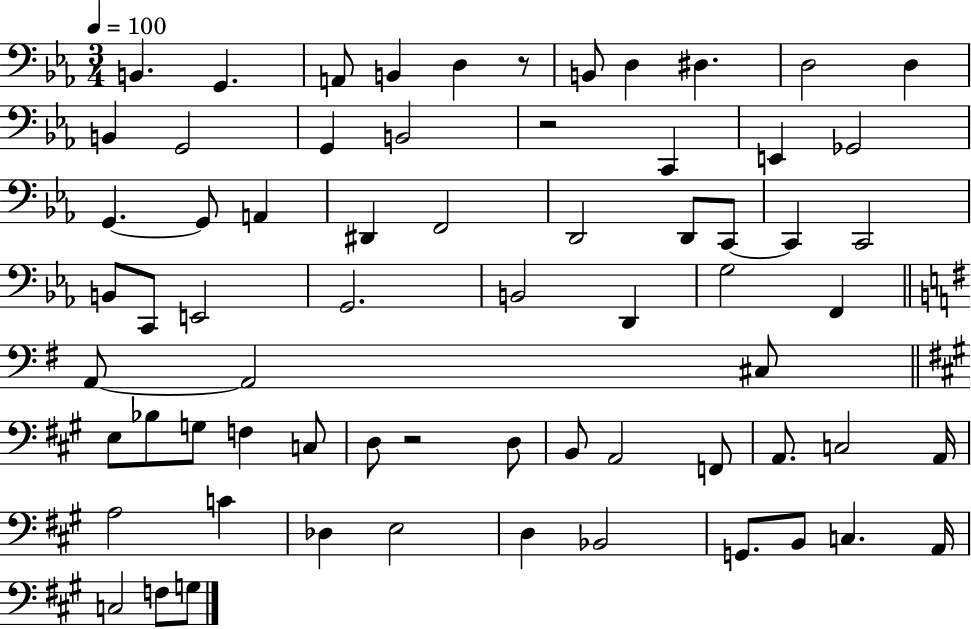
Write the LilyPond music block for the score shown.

{
  \clef bass
  \numericTimeSignature
  \time 3/4
  \key ees \major
  \tempo 4 = 100
  b,4. g,4. | a,8 b,4 d4 r8 | b,8 d4 dis4. | d2 d4 | \break b,4 g,2 | g,4 b,2 | r2 c,4 | e,4 ges,2 | \break g,4.~ g,8 a,4 | dis,4 f,2 | d,2 d,8 c,8~ | c,4 c,2 | \break b,8 c,8 e,2 | g,2. | b,2 d,4 | g2 f,4 | \break \bar "||" \break \key g \major a,8~ a,2 cis8 | \bar "||" \break \key a \major e8 bes8 g8 f4 c8 | d8 r2 d8 | b,8 a,2 f,8 | a,8. c2 a,16 | \break a2 c'4 | des4 e2 | d4 bes,2 | g,8. b,8 c4. a,16 | \break c2 f8 g8 | \bar "|."
}